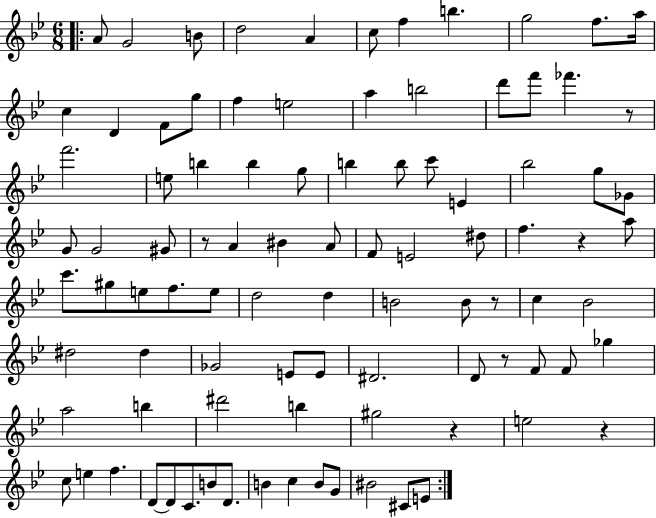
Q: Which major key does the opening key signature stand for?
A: Bb major